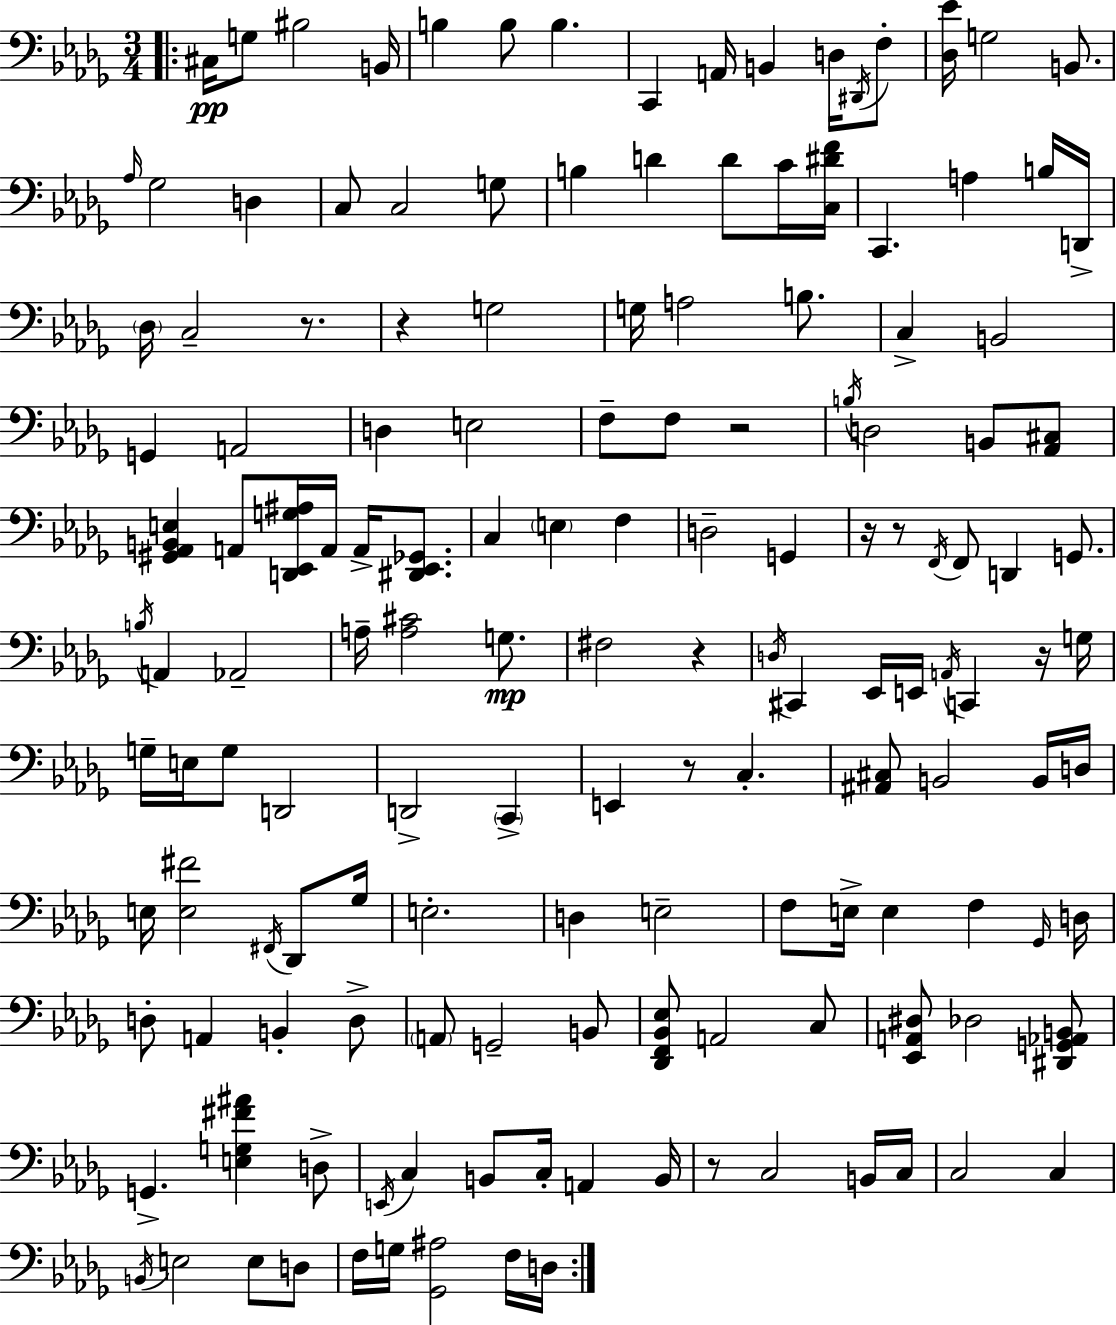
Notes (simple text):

C#3/s G3/e B#3/h B2/s B3/q B3/e B3/q. C2/q A2/s B2/q D3/s {D#2/s} F3/e [Db3,Eb4]/s G3/h B2/e. {Ab3/s} Gb3/h D3/q C3/e C3/h G3/e B3/q D4/q D4/e C4/s [C3,D#4,F4]/s C2/q. A3/q B3/s D2/s Db3/s C3/h R/e. R/q G3/h G3/s A3/h B3/e. C3/q B2/h G2/q A2/h D3/q E3/h F3/e F3/e R/h {B3/s} D3/h B2/e [Ab2,C#3]/e [G#2,Ab2,B2,E3]/q A2/e [D2,Eb2,G3,A#3]/s A2/s A2/s [D#2,Eb2,Gb2]/e. C3/q E3/q F3/q D3/h G2/q R/s R/e {F2/s} F2/e D2/q G2/e. {B3/s} A2/q Ab2/h A3/s [A3,C#4]/h G3/e. F#3/h R/q {D3/s} C#2/q Eb2/s E2/s {A2/s} C2/q R/s G3/s G3/s E3/s G3/e D2/h D2/h C2/q E2/q R/e C3/q. [A#2,C#3]/e B2/h B2/s D3/s E3/s [E3,F#4]/h {F#2/s} Db2/e Gb3/s E3/h. D3/q E3/h F3/e E3/s E3/q F3/q {Gb2/s} D3/s D3/e A2/q B2/q D3/e A2/e G2/h B2/e [Db2,F2,Bb2,Eb3]/e A2/h C3/e [Eb2,A2,D#3]/e Db3/h [D#2,G2,Ab2,B2]/e G2/q. [E3,G3,F#4,A#4]/q D3/e {E2/s} C3/q B2/e C3/s A2/q B2/s R/e C3/h B2/s C3/s C3/h C3/q {B2/s} E3/h E3/e D3/e F3/s G3/s [Gb2,A#3]/h F3/s D3/s